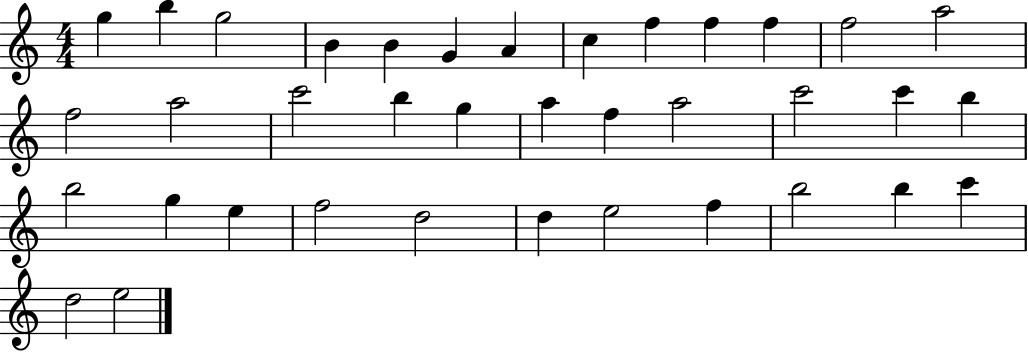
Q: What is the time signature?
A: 4/4